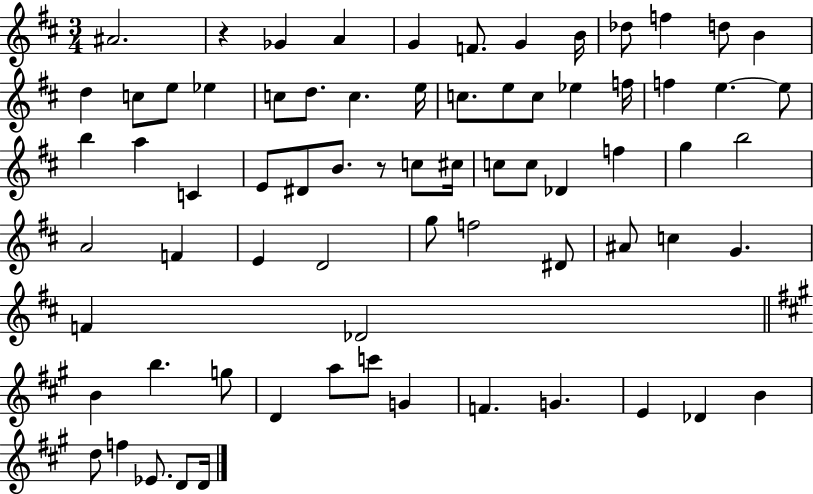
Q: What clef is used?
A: treble